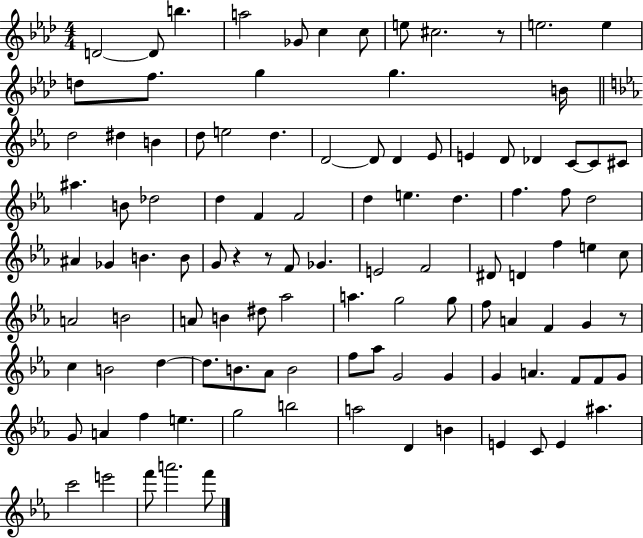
{
  \clef treble
  \numericTimeSignature
  \time 4/4
  \key aes \major
  d'2~ d'8 b''4. | a''2 ges'8 c''4 c''8 | e''8 cis''2. r8 | e''2. e''4 | \break d''8 f''8. g''4 g''4. b'16 | \bar "||" \break \key c \minor d''2 dis''4 b'4 | d''8 e''2 d''4. | d'2~ d'8 d'4 ees'8 | e'4 d'8 des'4 c'8~ c'8 cis'8 | \break ais''4. b'8 des''2 | d''4 f'4 f'2 | d''4 e''4. d''4. | f''4. f''8 d''2 | \break ais'4 ges'4 b'4. b'8 | g'8 r4 r8 f'8 ges'4. | e'2 f'2 | dis'8 d'4 f''4 e''4 c''8 | \break a'2 b'2 | a'8 b'4 dis''8 aes''2 | a''4. g''2 g''8 | f''8 a'4 f'4 g'4 r8 | \break c''4 b'2 d''4~ | d''8. b'8. aes'8 b'2 | f''8 aes''8 g'2 g'4 | g'4 a'4. f'8 f'8 g'8 | \break g'8 a'4 f''4 e''4. | g''2 b''2 | a''2 d'4 b'4 | e'4 c'8 e'4 ais''4. | \break c'''2 e'''2 | f'''8 a'''2. f'''8 | \bar "|."
}